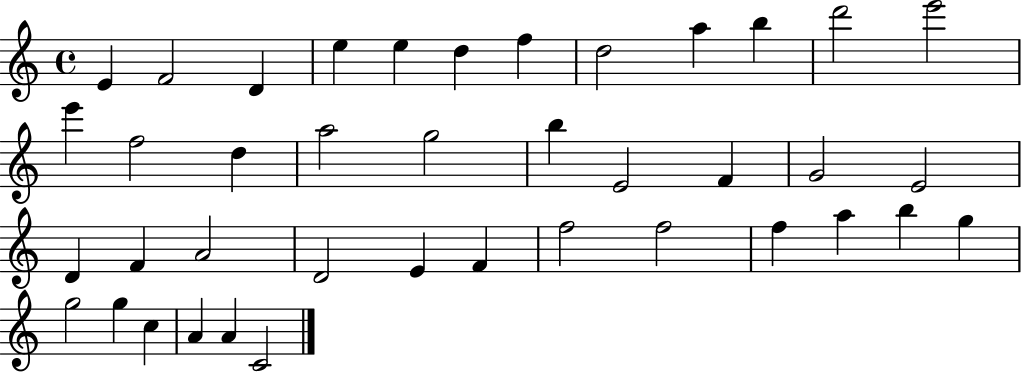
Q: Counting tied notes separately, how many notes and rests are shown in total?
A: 40